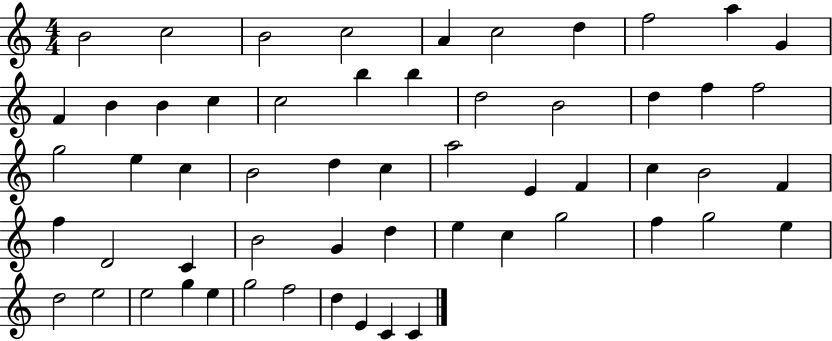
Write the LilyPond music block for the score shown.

{
  \clef treble
  \numericTimeSignature
  \time 4/4
  \key c \major
  b'2 c''2 | b'2 c''2 | a'4 c''2 d''4 | f''2 a''4 g'4 | \break f'4 b'4 b'4 c''4 | c''2 b''4 b''4 | d''2 b'2 | d''4 f''4 f''2 | \break g''2 e''4 c''4 | b'2 d''4 c''4 | a''2 e'4 f'4 | c''4 b'2 f'4 | \break f''4 d'2 c'4 | b'2 g'4 d''4 | e''4 c''4 g''2 | f''4 g''2 e''4 | \break d''2 e''2 | e''2 g''4 e''4 | g''2 f''2 | d''4 e'4 c'4 c'4 | \break \bar "|."
}